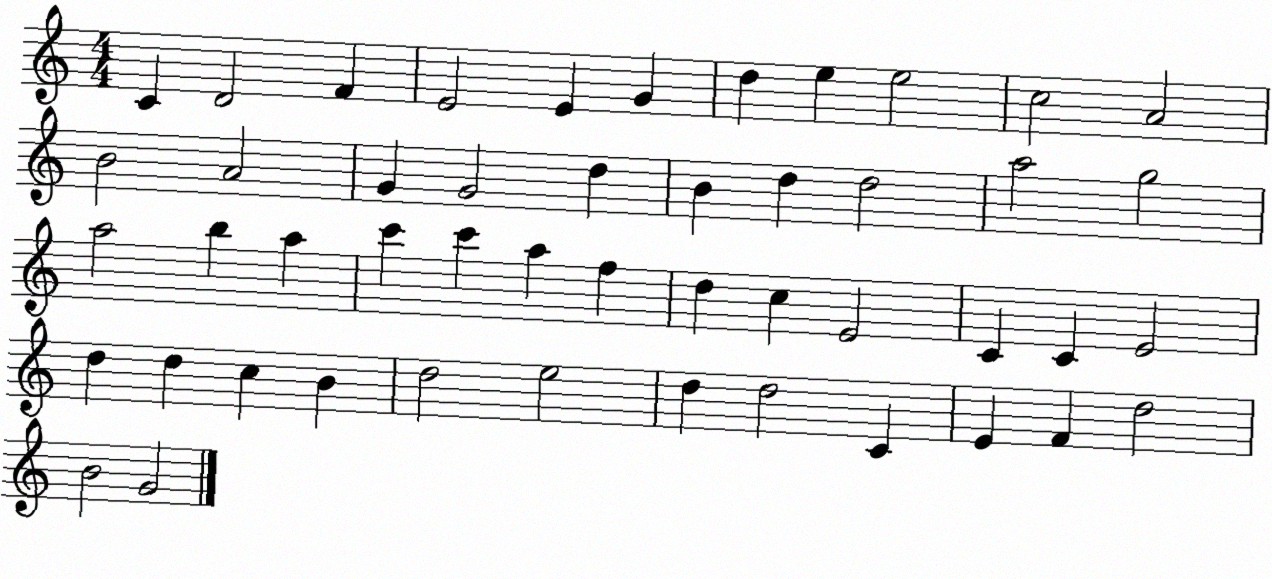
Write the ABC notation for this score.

X:1
T:
M:4/4
L:1/8
K:C
C2 D4 F2 | E4 E2 G2 | d2 e2 e4 | c4 A4 |
B4 A4 | G2 G4 d2 | B2 d2 d4 | a4 g4 |
a4 b2 a2 | c'2 c'2 a2 f2 | d2 c2 E4 | C2 C2 E4 |
d2 d2 c2 B2 | d4 e4 | d2 d4 C2 | E2 F2 d4 |
B4 G4 |]